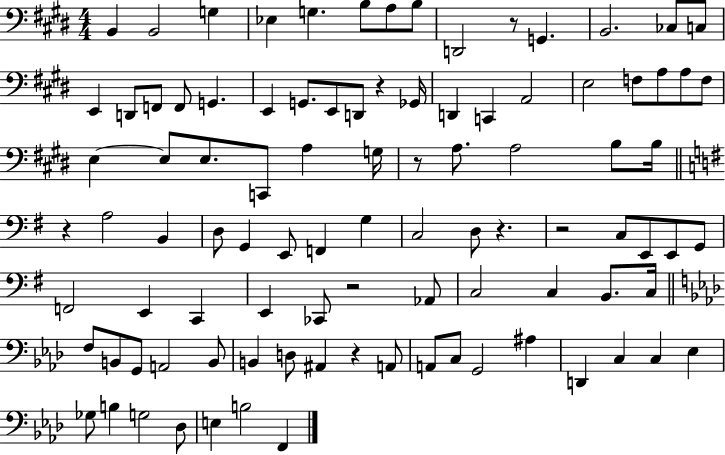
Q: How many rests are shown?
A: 8